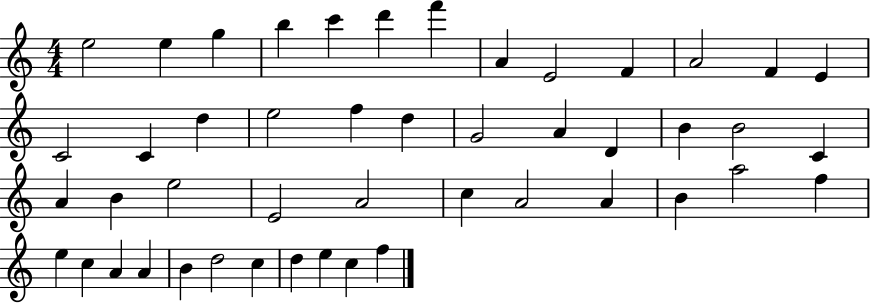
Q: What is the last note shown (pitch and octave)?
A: F5